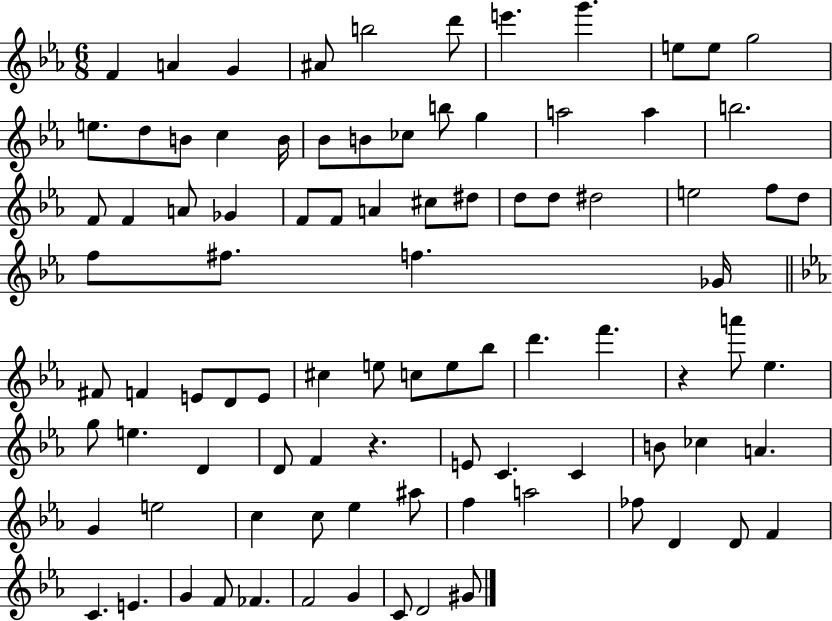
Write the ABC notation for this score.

X:1
T:
M:6/8
L:1/8
K:Eb
F2 =A2 G2 | ^A =b4 d' | =e'3 g'3 | =e =e g4 |
=e3/2 d =B c2 =B/2 | B =B _c =b g2 | =a4 =a2 | =b6 |
F F2 =A _G2 | F F =A2 ^c ^d | d d ^d4 | =e4 f d |
f ^f3/2 =f3 _G/2 ||
K:Eb
^F =F2 =E D =E | ^c2 =e =c =e b | d'3 f'3 | z2 =a' e3 |
g =e3 D2 | D F2 z3 | =E C3 C2 | =B _c2 =A3 |
G2 =e4 | c2 c e2 ^a | f2 =a4 | _f D2 D =F2 |
C3 =E3 | G2 F _F3 | F4 G2 | C D4 ^G |]